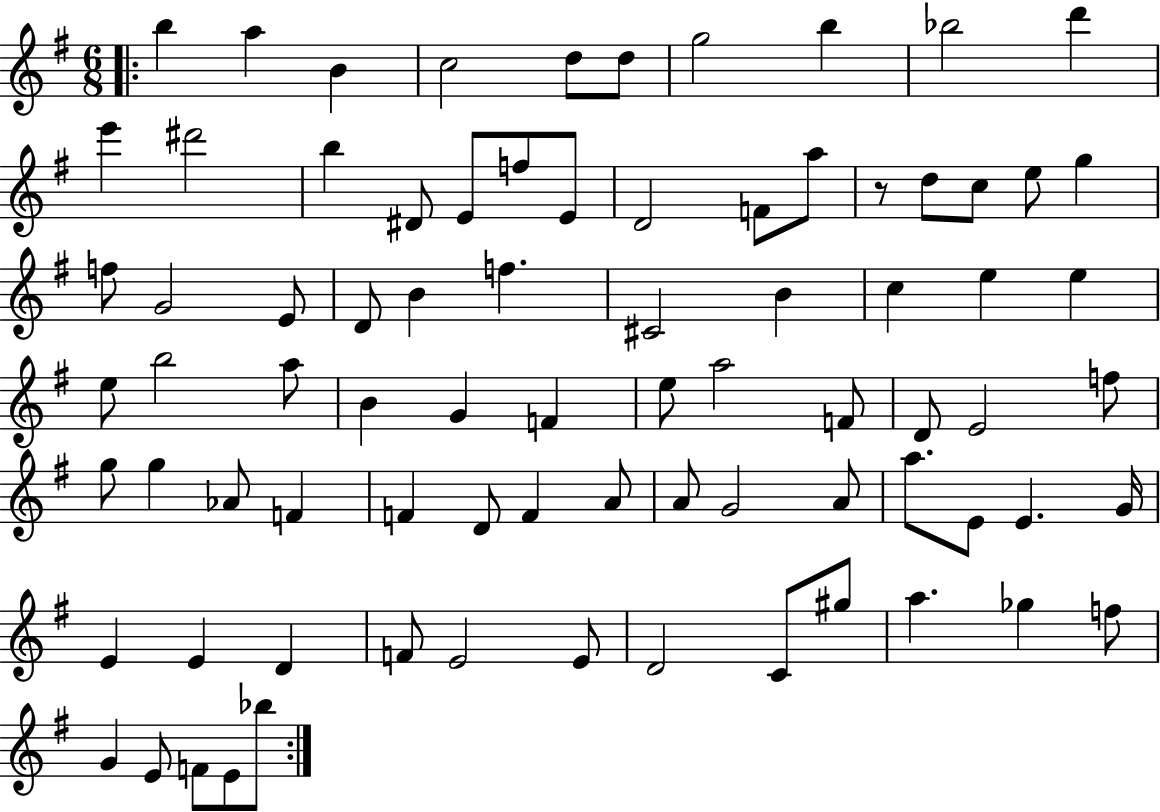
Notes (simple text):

B5/q A5/q B4/q C5/h D5/e D5/e G5/h B5/q Bb5/h D6/q E6/q D#6/h B5/q D#4/e E4/e F5/e E4/e D4/h F4/e A5/e R/e D5/e C5/e E5/e G5/q F5/e G4/h E4/e D4/e B4/q F5/q. C#4/h B4/q C5/q E5/q E5/q E5/e B5/h A5/e B4/q G4/q F4/q E5/e A5/h F4/e D4/e E4/h F5/e G5/e G5/q Ab4/e F4/q F4/q D4/e F4/q A4/e A4/e G4/h A4/e A5/e. E4/e E4/q. G4/s E4/q E4/q D4/q F4/e E4/h E4/e D4/h C4/e G#5/e A5/q. Gb5/q F5/e G4/q E4/e F4/e E4/e Bb5/e